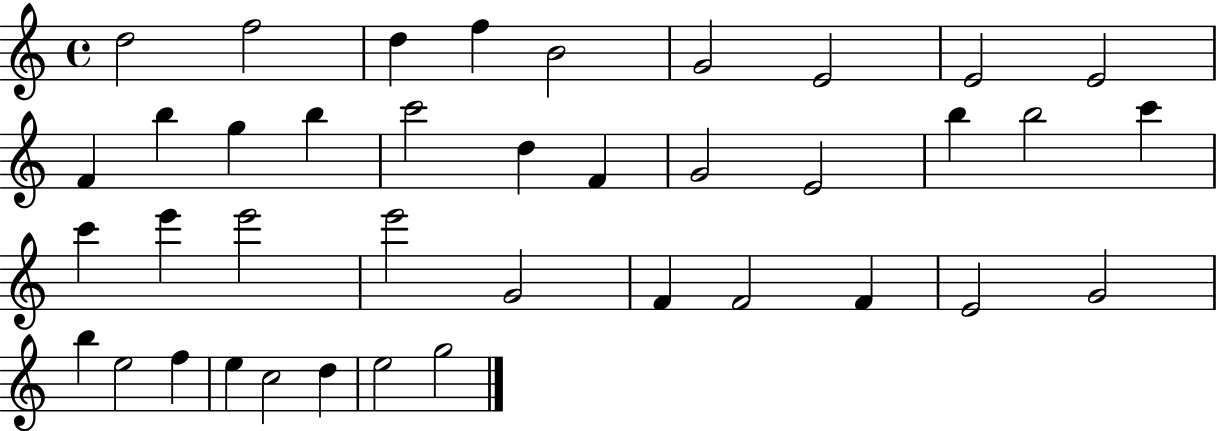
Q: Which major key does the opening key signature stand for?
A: C major